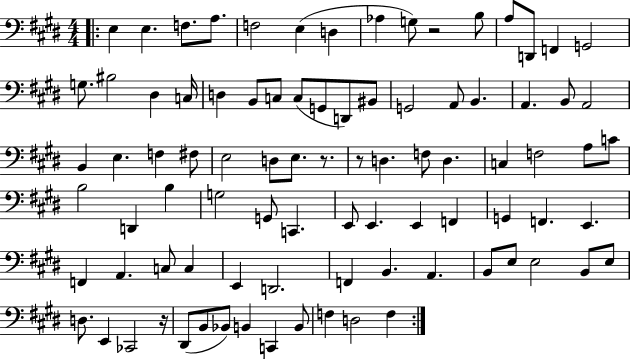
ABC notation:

X:1
T:
M:4/4
L:1/8
K:E clef=bass
|: E,2 E,3 =F,3/2 A,3/2 | =F,4 (E,2 =D,2 | _A,2 =G,) z4 B, | A, =D,, =F,,2 =G,,4 |
=G,3/2 ^B,4 D,2 =C,/2 | =D,2 B,, =C, (=C, =G,, =D,,) ^B,, | =G,,4 A,, B,,3 | A,,3 B,, A,,4 |
B,,2 E,3 =F,2 ^F, | E,4 =D, E,3/2 z3/2 | z =D,3 =F, =D,3 | =C,2 =F,4 A, =C |
B,4 =D,,2 B,2 | =G,4 =G,, =C,,3 | E,, E,,3 E,,2 =F,,2 | =G,,2 =F,,3 E,,3 |
=F,,2 A,,3 =C, =C,2 | E,,2 =D,,6 | =F,,2 B,,3 A,,3 | B,, E, E,4 B,, E, |
=D,3/2 E,,2 _C,,4 z/2 | (D,, B,, _B,,) =B,,2 =C,,2 =B,, | =F,2 =D,4 =F,2 :|